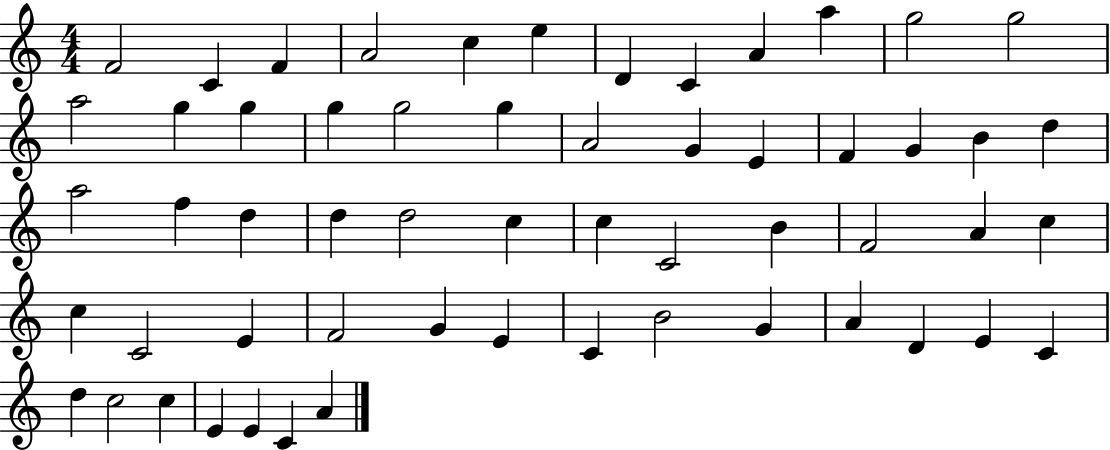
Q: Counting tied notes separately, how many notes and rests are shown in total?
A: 57